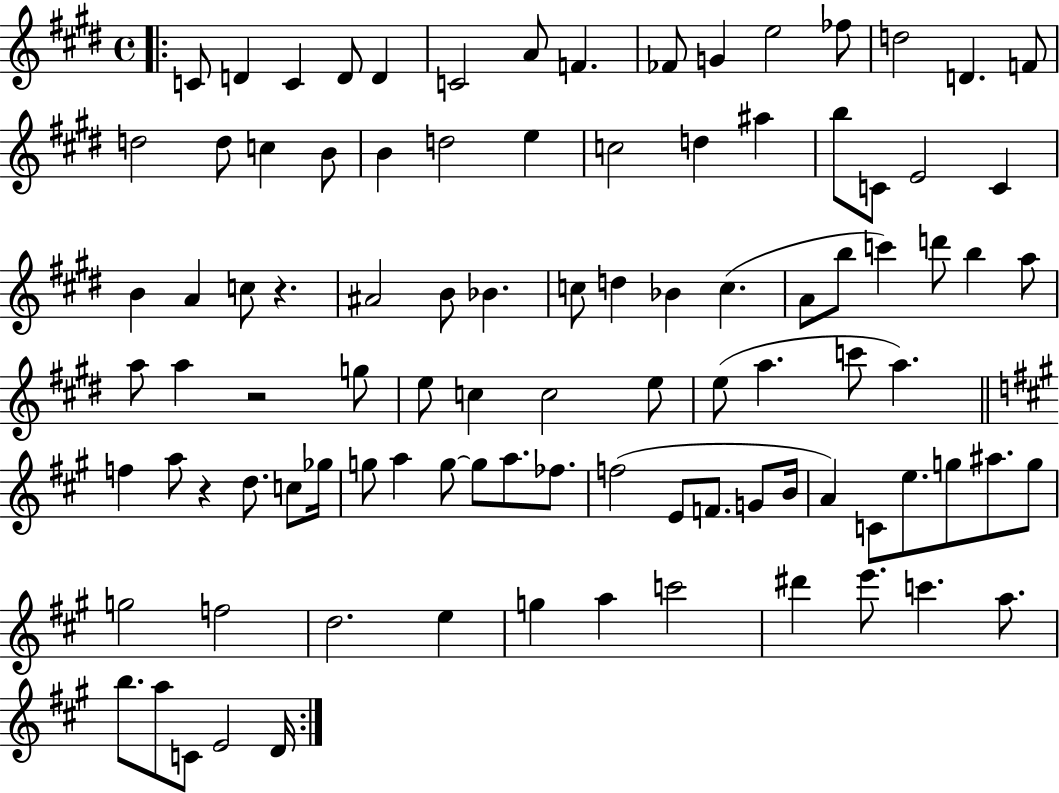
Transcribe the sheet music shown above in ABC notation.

X:1
T:
M:C
L:1/8
K:E
|: =C =D2 =C2 =D =D2 | =C4 A =F3 | _F =G2 e4 _f | =d4 =D3 =F |
=d4 =d =c2 B | B2 =d4 e2 | =c4 =d2 ^a2 | b =C E4 =C2 |
B2 A2 =c z3 | ^A4 B _B3 | =c =d2 _B2 (=c3 | A b =c'2) =d' b2 a |
a a2 z4 =g | e =c2 =c4 e | (e a3 =c' a3) ||
K:A
=f2 a z2 d3/2 =c _g/2 | =g a2 =g- =g a3/2 _f3/2 | (=f4 E =F3/2 =G B/2 | A2) =C e3/2 =g ^a3/2 =g |
=g4 =f4 | d6 e2 | =g2 a2 =c'4 | ^d'2 e'3/2 =c'3 a3/2 |
b3/2 a =C E4 D/2 :|